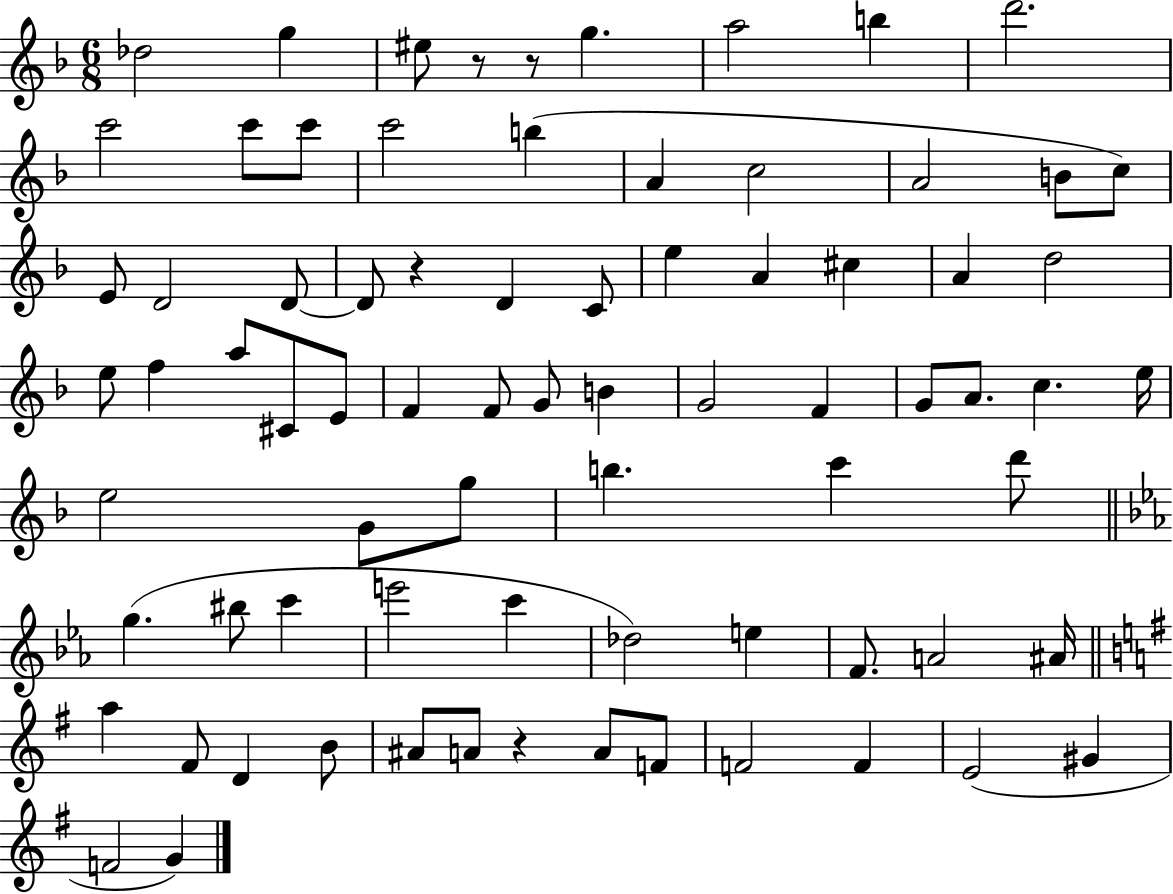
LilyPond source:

{
  \clef treble
  \numericTimeSignature
  \time 6/8
  \key f \major
  des''2 g''4 | eis''8 r8 r8 g''4. | a''2 b''4 | d'''2. | \break c'''2 c'''8 c'''8 | c'''2 b''4( | a'4 c''2 | a'2 b'8 c''8) | \break e'8 d'2 d'8~ | d'8 r4 d'4 c'8 | e''4 a'4 cis''4 | a'4 d''2 | \break e''8 f''4 a''8 cis'8 e'8 | f'4 f'8 g'8 b'4 | g'2 f'4 | g'8 a'8. c''4. e''16 | \break e''2 g'8 g''8 | b''4. c'''4 d'''8 | \bar "||" \break \key ees \major g''4.( bis''8 c'''4 | e'''2 c'''4 | des''2) e''4 | f'8. a'2 ais'16 | \break \bar "||" \break \key e \minor a''4 fis'8 d'4 b'8 | ais'8 a'8 r4 a'8 f'8 | f'2 f'4 | e'2( gis'4 | \break f'2 g'4) | \bar "|."
}